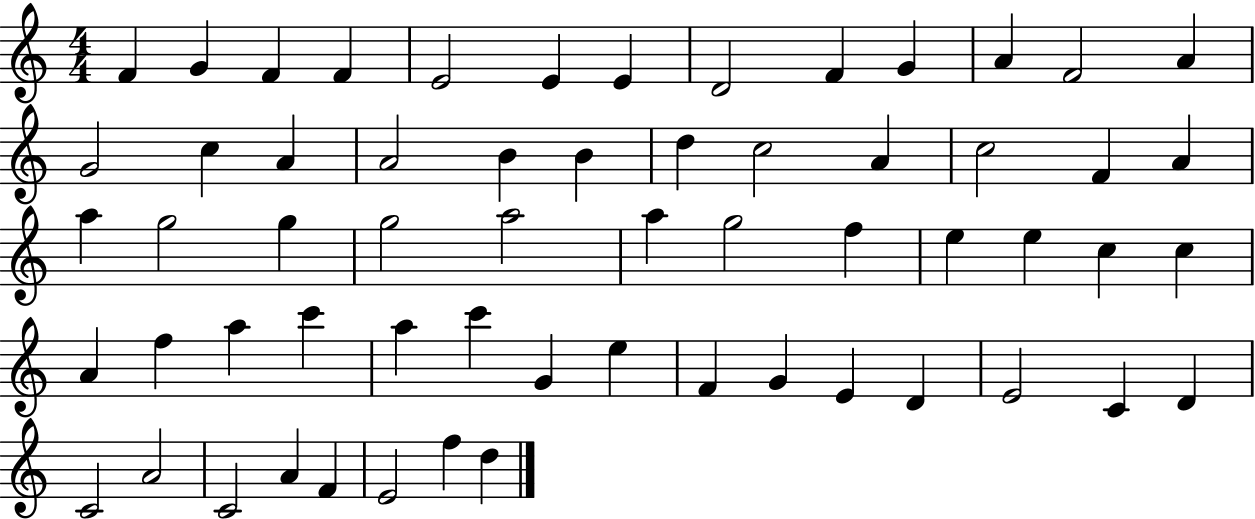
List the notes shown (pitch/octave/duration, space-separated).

F4/q G4/q F4/q F4/q E4/h E4/q E4/q D4/h F4/q G4/q A4/q F4/h A4/q G4/h C5/q A4/q A4/h B4/q B4/q D5/q C5/h A4/q C5/h F4/q A4/q A5/q G5/h G5/q G5/h A5/h A5/q G5/h F5/q E5/q E5/q C5/q C5/q A4/q F5/q A5/q C6/q A5/q C6/q G4/q E5/q F4/q G4/q E4/q D4/q E4/h C4/q D4/q C4/h A4/h C4/h A4/q F4/q E4/h F5/q D5/q